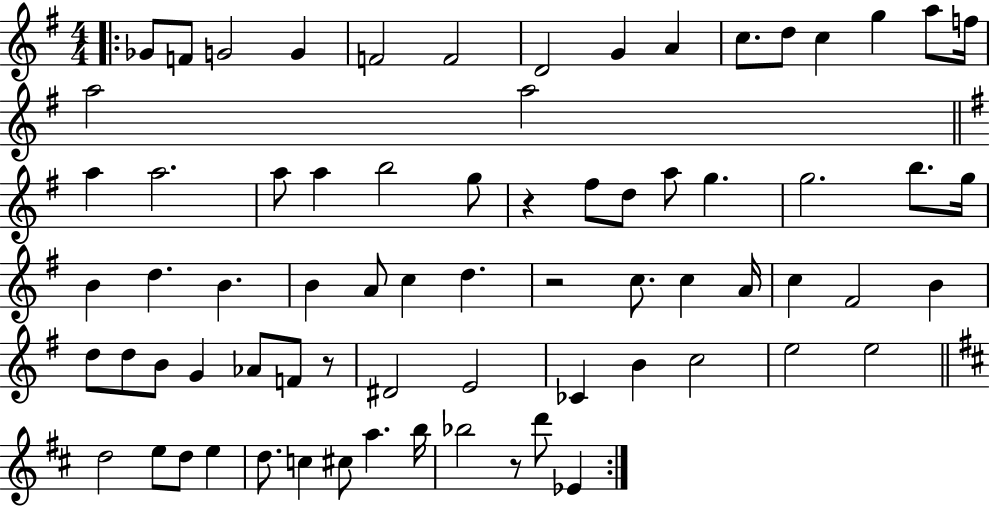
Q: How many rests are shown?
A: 4